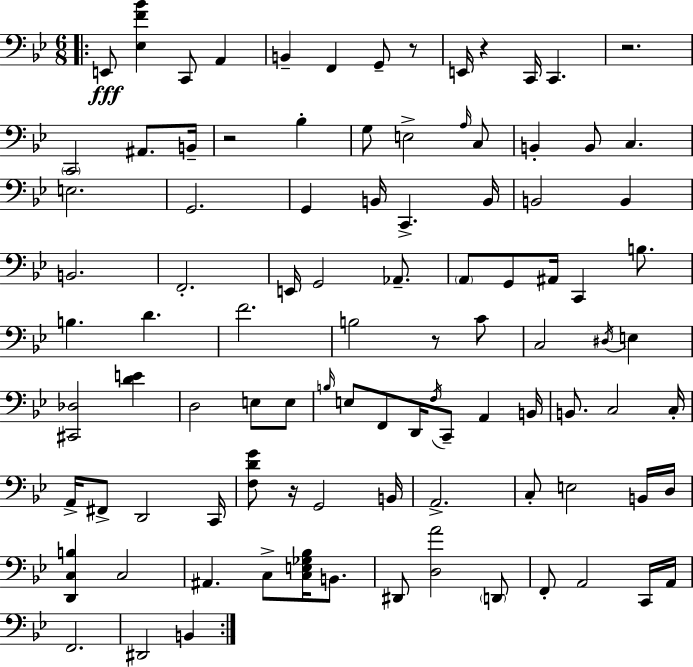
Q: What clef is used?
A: bass